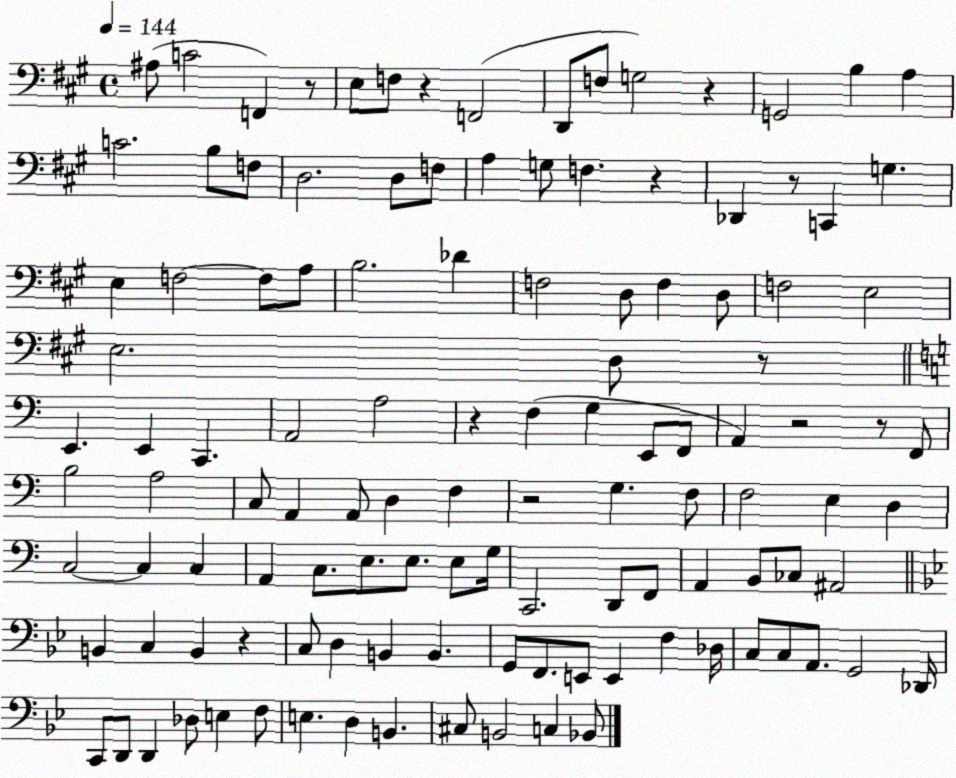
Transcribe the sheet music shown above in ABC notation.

X:1
T:
M:C
L:1/8
Q:1/4=144
K:A clef=bass
(^A, =C4 =F,,2) z | E, =F, z2 (=F,,4 | D,, =F, =G,4) z2 | =G,,4 B,2 A,2 |
=C6 B, =F, | D,6 D, =F, | A,2 =G, =F,3 z2 | _D,,2 z =C,,2 =G,3 |
E,2 =F,4- =F, A, | B,6 _D2 | =F,4 D, =F,2 D, | =F,4 E,4 |
E,6 D, z ||
K:Am clef=bass
E,,3 E,,2 C,,3 | A,,4 A,4 | z2 (F,2 G,2 E,, F,, | A,,2) z4 z F,, |
B,4 A,4 | C, A,,2 A,, D,2 F,2 | z4 G,3 F, | F,4 E,2 D,2 |
C,4- C,2 C,2 | A,,2 C,3/2 E,3/2 E,3/2 E, G,/2 | C,,6 D,, F,, | A,,2 B,, _C, ^A,,4 ||
K:Gm clef=bass
=B,,2 C,2 =B,,2 z2 | C, D,2 =B,,2 =B,,3 | G,, F,,3/2 =E,, =E,,2 F,2 _D,/2 | C, C, A,,3/2 G,,4 _D,,/2 |
C,, D,, D,,2 _D, =E,2 F, | =E,3 D,2 =B,,3 | ^C, =B,,4 =C,2 _B,, |]